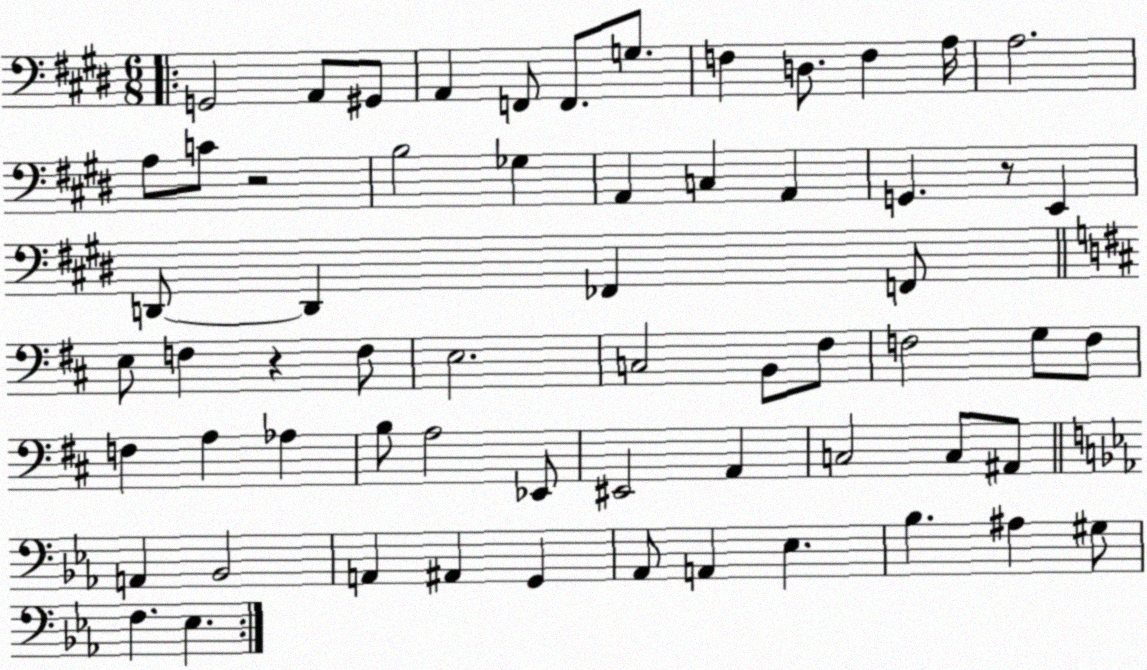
X:1
T:
M:6/8
L:1/8
K:E clef=bass
|: =G,,4 A,, ^G,, | A,,2 =F,, =F,,3/2 =G,3/2 | =F,2 =D,3/2 =F,2 A,/2 | A,6 |
A, =C z4 | B,4 _G,2 | A,,2 =C,2 A,,2 | =G,,3 z E,,2 |
=D,,- =D,,2 _F,,2 =F,, ||
K:Bm clef=bass
E, =F,2 z2 =F, | E,6 | =C,4 B,, F, | =F,4 G, =F, |
=F,2 A,2 _A,2 | B, A,4 _E,, | ^E,,4 A,,2 | =C,4 =C, ^A,, ||
K:Eb clef=bass
=A,,2 B,,4 | =A,,2 ^A,,2 G,,2 | A,, =A,,2 E,3 | B,3 ^A,2 ^G, |
F,3 E,3 :|